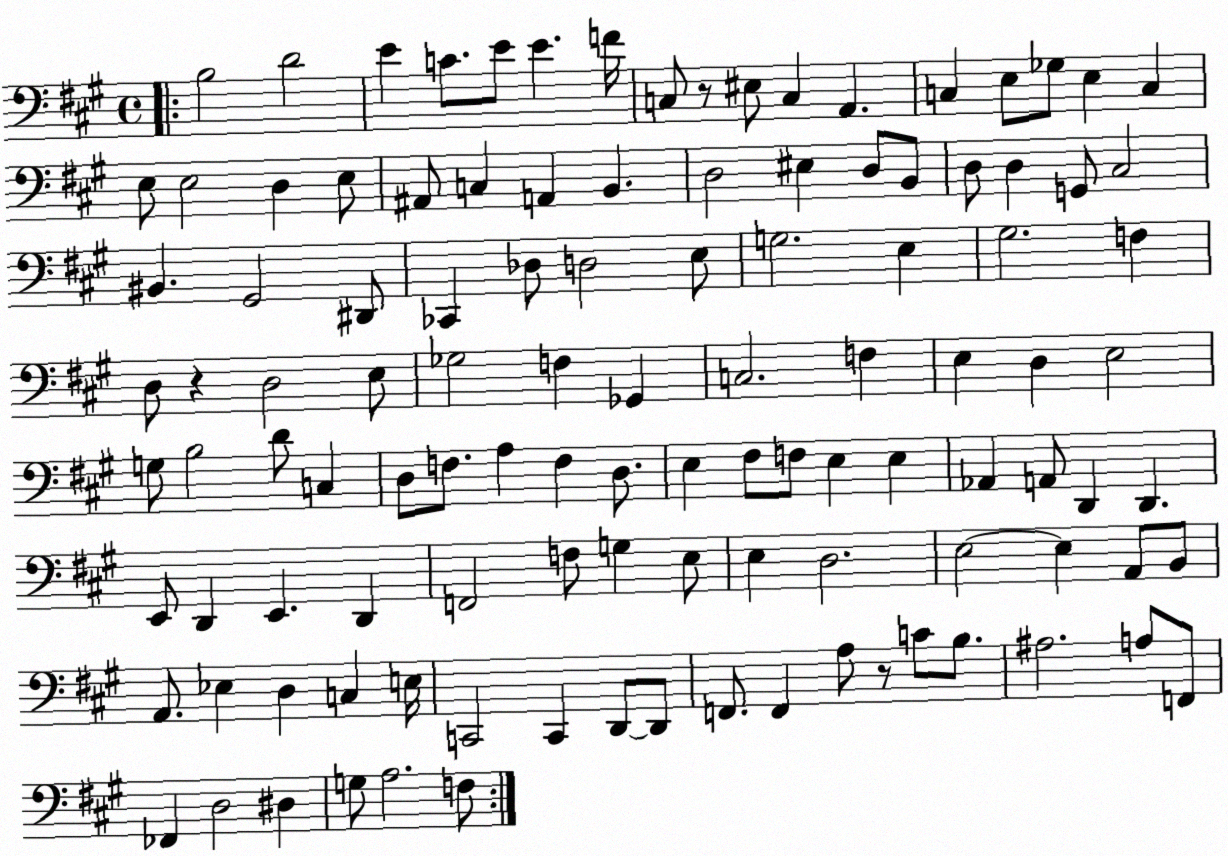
X:1
T:
M:C
L:1/8
K:A clef=bass
|: B,4 D4 | E2 =C3/2 E E3 =F/2 | =C, z ^E, =C,2 A,,3 | =C,2 E, _G, E,2 =C,2 |
E, E,4 D,2 E, | ^A,, =C,2 =A,,2 B,,3 | D,4 ^E,2 D, B,, | D, D,2 =G,, C,4 |
^B,,3 G,,4 ^D,, | _C,,2 _D, =D,4 E, | =G,6 E,2 | G,6 =F,2 |
D, z2 D,4 E, | _G,4 =F,2 _G,,2 | =C,6 =F,2 | E,2 D,2 E,4 |
=G, B,4 D =C,2 | D, =F,3/2 A,2 =F,2 D,3/2 | E,2 F, =F, E,2 E,2 | _A,,2 =A,, D,,2 D,,3 |
E,, D,,2 E,,3 D,,2 | =F,,4 =F, =G,2 E, | E,2 D,6 | E,4- E,2 A,, B,, |
A,,3/2 _E,2 D,2 =C,2 =E,/2 | =C,,4 =C,,2 D,,- D,, | =F,,3/2 =F,,2 A, z =C B,3/2 | ^A,6 =A, =F,, |
_F,,2 D,4 ^D,2 | =G, A,6 =F, :|